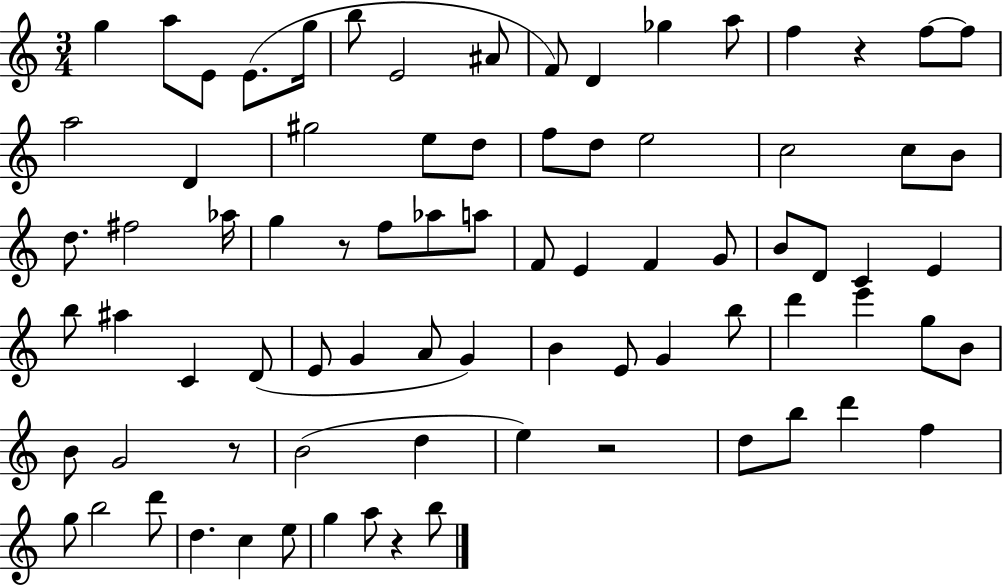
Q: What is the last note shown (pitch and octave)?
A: B5